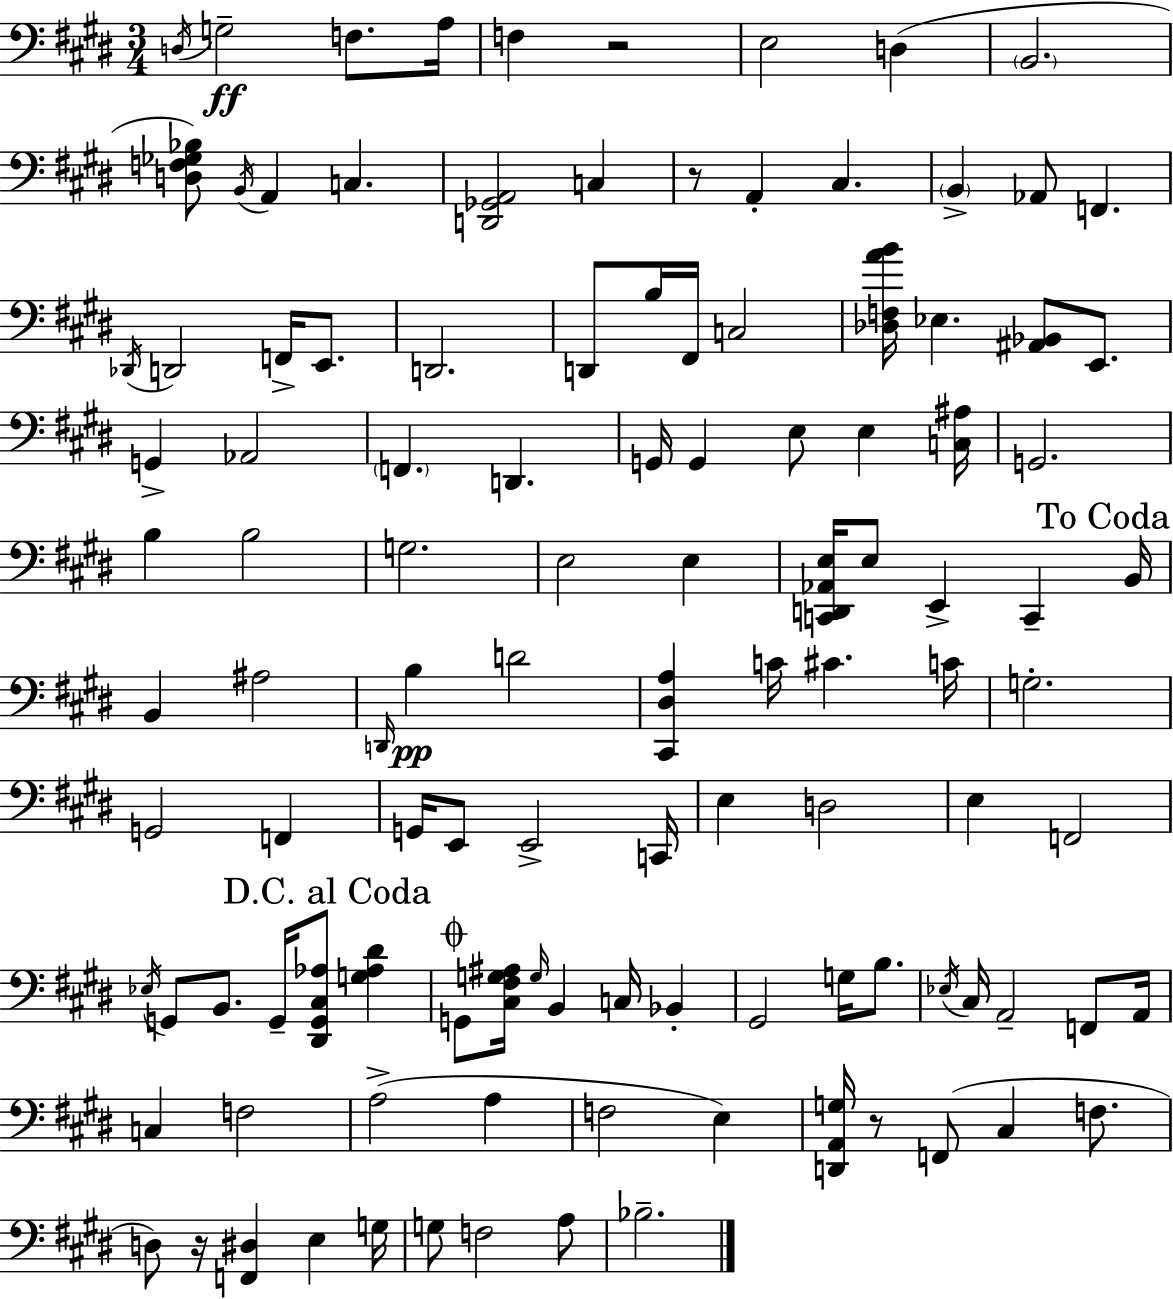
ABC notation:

X:1
T:
M:3/4
L:1/8
K:E clef=bass
{/=D,/2} !ff!!tenuto!=G,4 =F,3/2 A,/2 | =F,2 z4 | E,4 (=D,2 | B,,6 |
[=D,=F,_G,_B,]) {/=B,,/2} A,,2 =C,3 | [=D,,_G,,A,,]4 =C,2 | z .A,,2 C,3 | !accent!B,,2 _A,, =F,,3 |
{/_D,,/2} =D,,4 !accent!=F,,/2 E,,3/2 | =D,,6 | =D,, B,/2 F,,/2 =C,4 | [_D,=F,AB]/2 _E,3 [^A,,_B,,] =E,,3/2 |
!accent!=G,,2 _A,,4 | =F,,3 =D,,3 | =G,,/2 =G,,2 E, E,2 [=C,^A,]/2 | =G,,6 |
B,2 B,4 | =G,6 | E,4 E,2 | [=C,,=D,,_A,,E,]/2 E, !accent!E,,2 !tenuto!=C,,2 B,,/2 "^To Coda"|
B,,2 ^A,4 | {=D,,/2} !pp!B,2 =D4 | [C,,D,A,]2 =C/2 ^C3 =C/2 | .=G,6 |
=G,,4 =F,,2 | =G,,/2 E,, !accent!E,,4 =C,,/2 | E,2 =D,4 | E,2 =F,,4 |
{/_E,/2} =G,, B,,3/2 !tenuto!=G,,/2 [D,,=G,,C,_A,] [=G,_A,D]2 "^D.C. al Coda"| !coda!=G,, [C,F,=G,^A,]/2 {=G,/2} B,,2 =C,/2 ._B,,2 | G,,4 =G,/2 B,3/2 | {/_E,/2} C,/2 !tenuto!A,,4 =F,, A,,/2 |
=C,2 =F,4 | (!accent!A,4 A,2 | =F,4 E,2) | [=D,,A,,=G,]/2 z (=F,, C,2 =F,3/2 |
=D,) z/2 [=F,,^D,]2 E,2 =G,/2 | =G, =F,4 A, | !tenuto!_B,6 |]